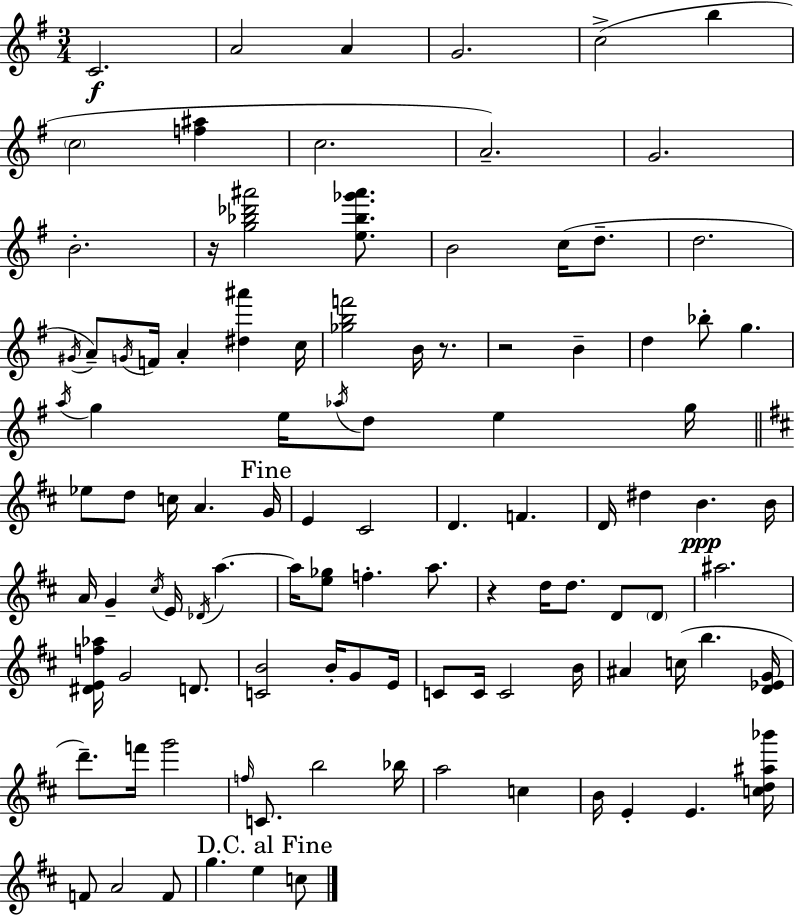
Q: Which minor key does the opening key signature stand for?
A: E minor